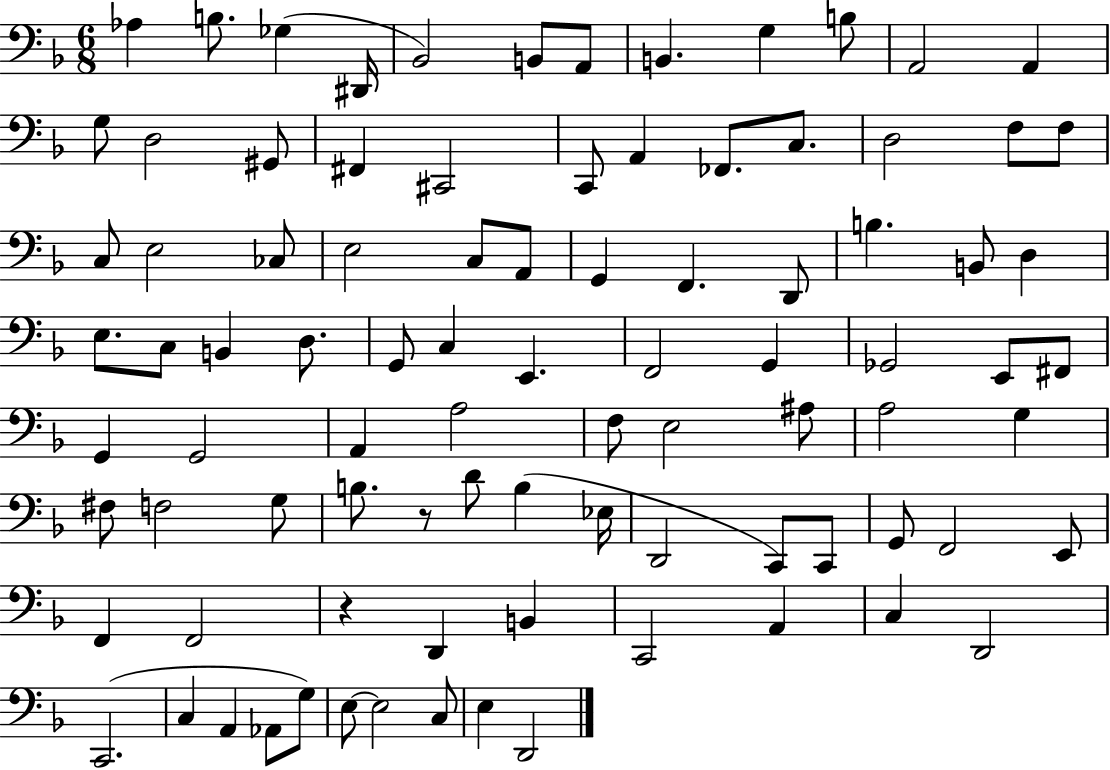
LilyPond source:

{
  \clef bass
  \numericTimeSignature
  \time 6/8
  \key f \major
  aes4 b8. ges4( dis,16 | bes,2) b,8 a,8 | b,4. g4 b8 | a,2 a,4 | \break g8 d2 gis,8 | fis,4 cis,2 | c,8 a,4 fes,8. c8. | d2 f8 f8 | \break c8 e2 ces8 | e2 c8 a,8 | g,4 f,4. d,8 | b4. b,8 d4 | \break e8. c8 b,4 d8. | g,8 c4 e,4. | f,2 g,4 | ges,2 e,8 fis,8 | \break g,4 g,2 | a,4 a2 | f8 e2 ais8 | a2 g4 | \break fis8 f2 g8 | b8. r8 d'8 b4( ees16 | d,2 c,8) c,8 | g,8 f,2 e,8 | \break f,4 f,2 | r4 d,4 b,4 | c,2 a,4 | c4 d,2 | \break c,2.( | c4 a,4 aes,8 g8) | e8~ e2 c8 | e4 d,2 | \break \bar "|."
}